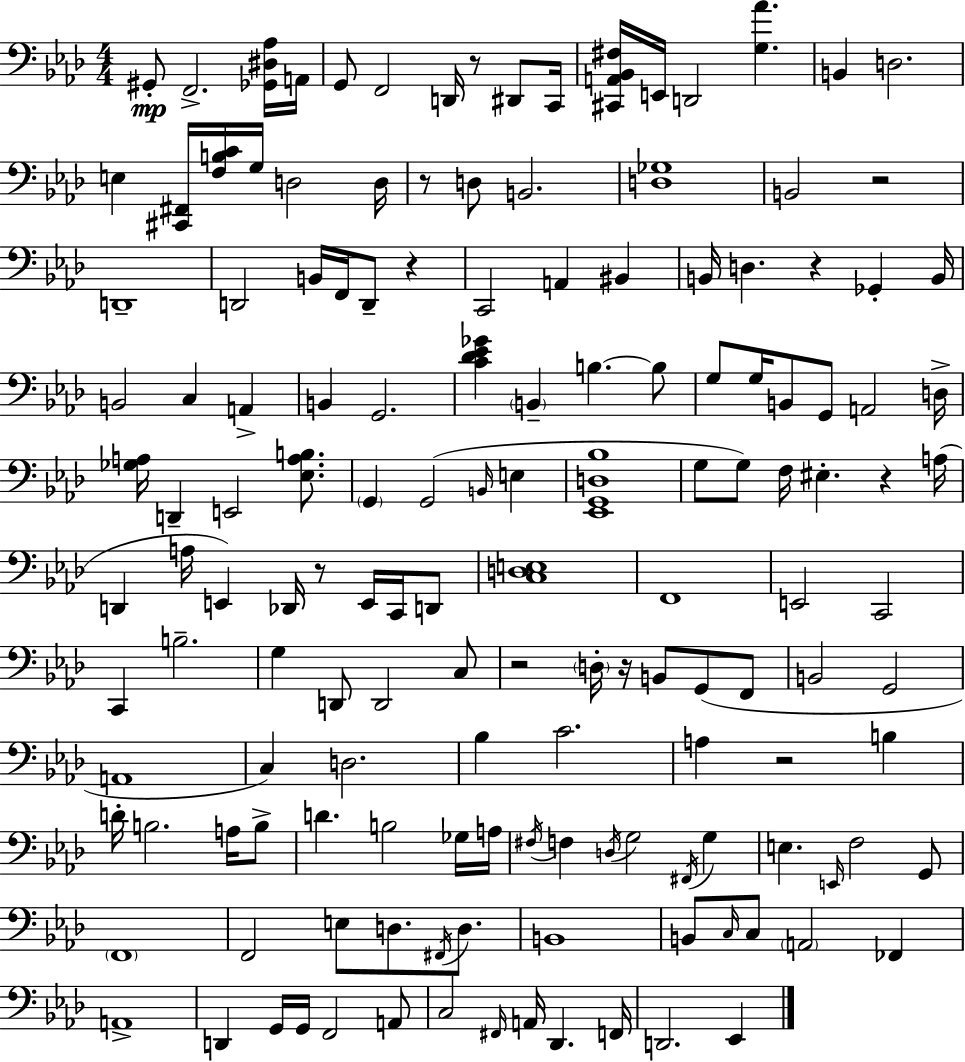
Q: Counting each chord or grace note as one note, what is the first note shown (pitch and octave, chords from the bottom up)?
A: G#2